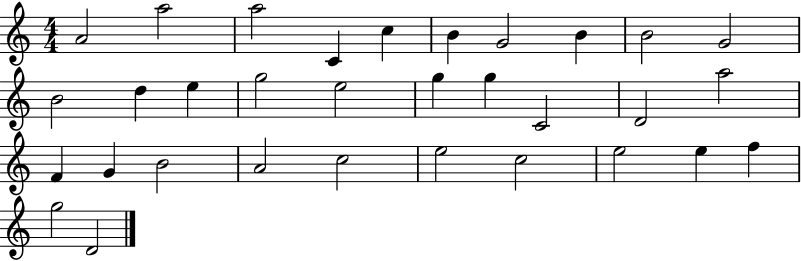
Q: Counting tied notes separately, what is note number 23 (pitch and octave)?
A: B4